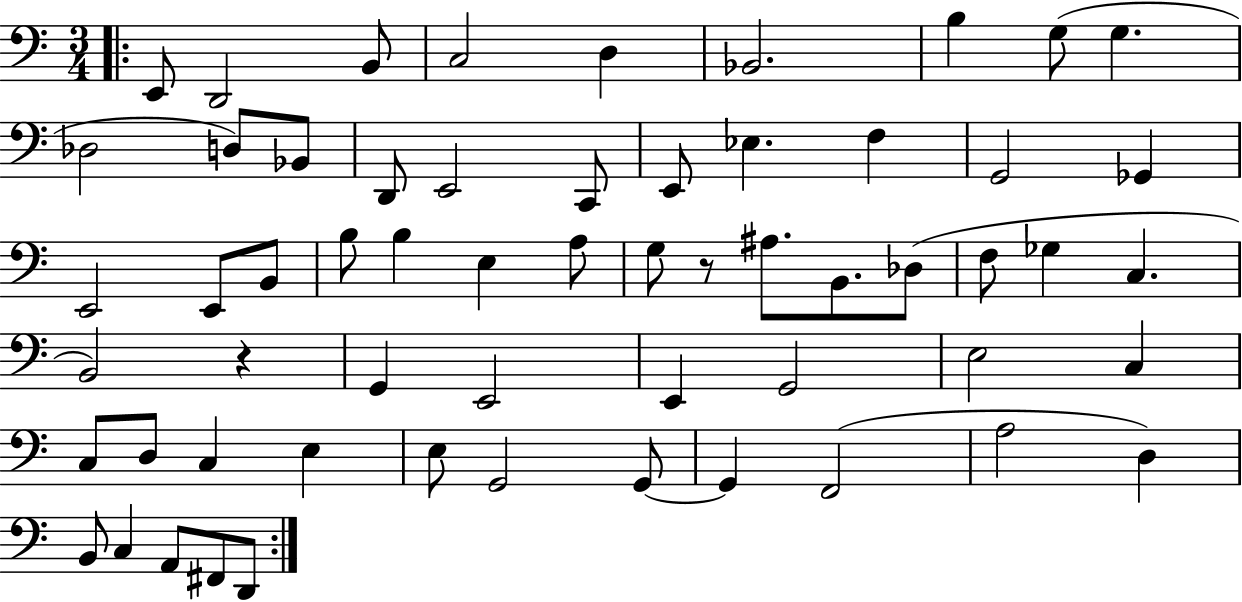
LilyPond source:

{
  \clef bass
  \numericTimeSignature
  \time 3/4
  \key c \major
  \repeat volta 2 { \bar ".|:" e,8 d,2 b,8 | c2 d4 | bes,2. | b4 g8( g4. | \break des2 d8) bes,8 | d,8 e,2 c,8 | e,8 ees4. f4 | g,2 ges,4 | \break e,2 e,8 b,8 | b8 b4 e4 a8 | g8 r8 ais8. b,8. des8( | f8 ges4 c4. | \break b,2) r4 | g,4 e,2 | e,4 g,2 | e2 c4 | \break c8 d8 c4 e4 | e8 g,2 g,8~ | g,4 f,2( | a2 d4) | \break b,8 c4 a,8 fis,8 d,8 | }
}